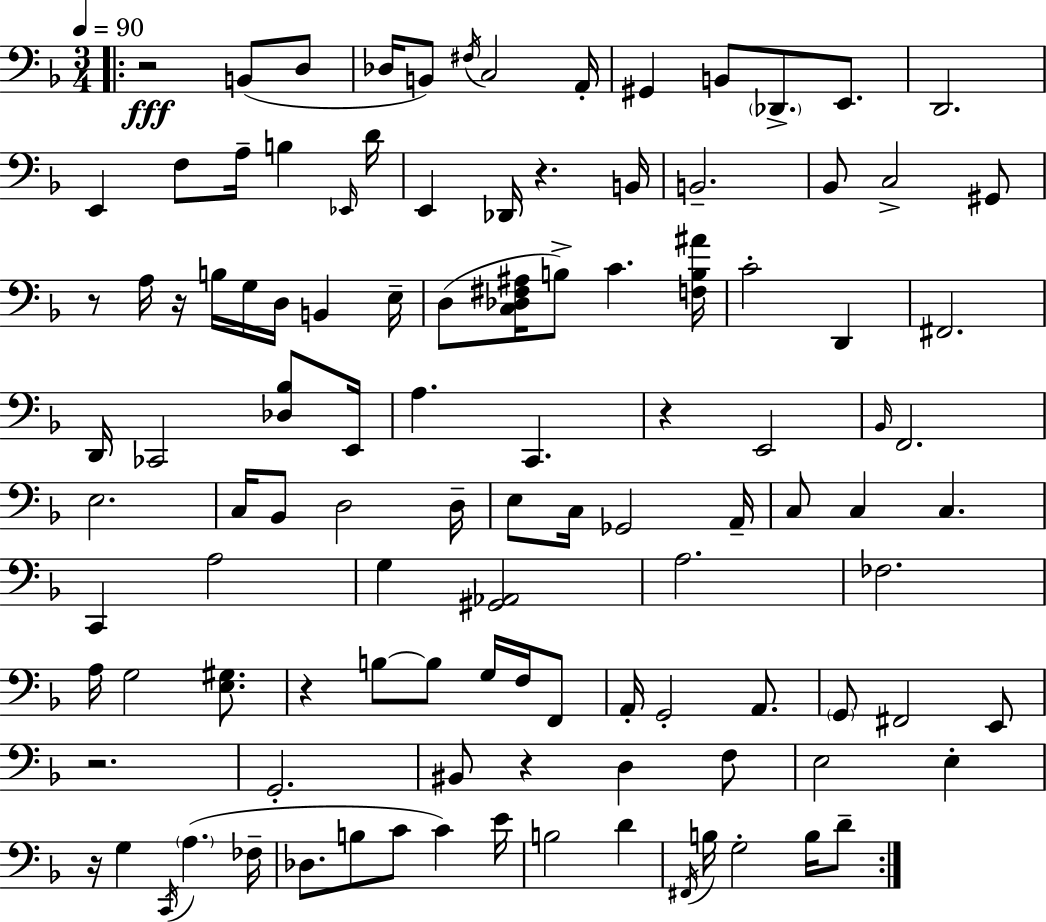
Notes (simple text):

R/h B2/e D3/e Db3/s B2/e {F#3/s} C3/h A2/s G#2/q B2/e Db2/e. E2/e. D2/h. E2/q F3/e A3/s B3/q {Eb2/s} D4/s E2/q Db2/s R/q. B2/s B2/h. Bb2/e C3/h G#2/e R/e A3/s R/s B3/s G3/s D3/s B2/q E3/s D3/e [C3,Db3,F#3,A#3]/s B3/e C4/q. [F3,B3,A#4]/s C4/h D2/q F#2/h. D2/s Cb2/h [Db3,Bb3]/e E2/s A3/q. C2/q. R/q E2/h {Bb2/s} F2/h. E3/h. C3/s Bb2/e D3/h D3/s E3/e C3/s Gb2/h A2/s C3/e C3/q C3/q. C2/q A3/h G3/q [G#2,Ab2]/h A3/h. Fb3/h. A3/s G3/h [E3,G#3]/e. R/q B3/e B3/e G3/s F3/s F2/e A2/s G2/h A2/e. G2/e F#2/h E2/e R/h. G2/h. B#2/e R/q D3/q F3/e E3/h E3/q R/s G3/q {C2/s} A3/q. Fb3/s Db3/e. B3/e C4/e C4/q E4/s B3/h D4/q {F#2/s} B3/s G3/h B3/s D4/e